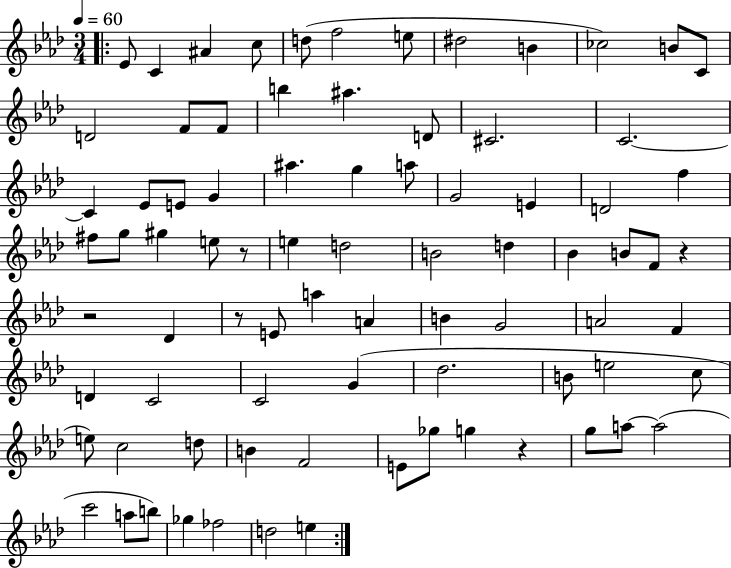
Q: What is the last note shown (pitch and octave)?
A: E5